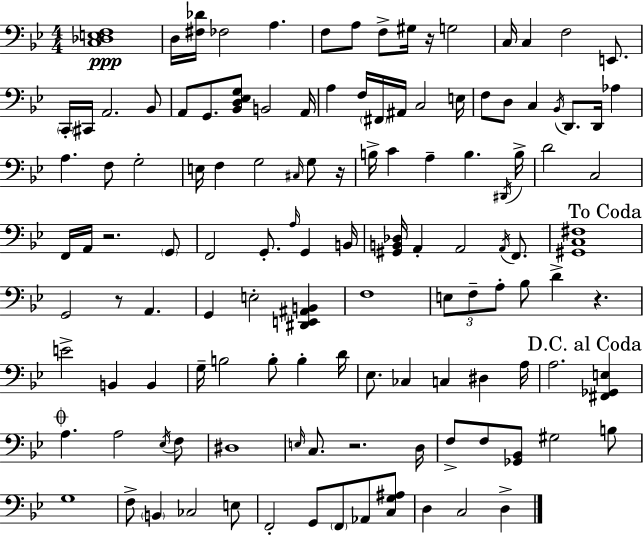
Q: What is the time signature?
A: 4/4